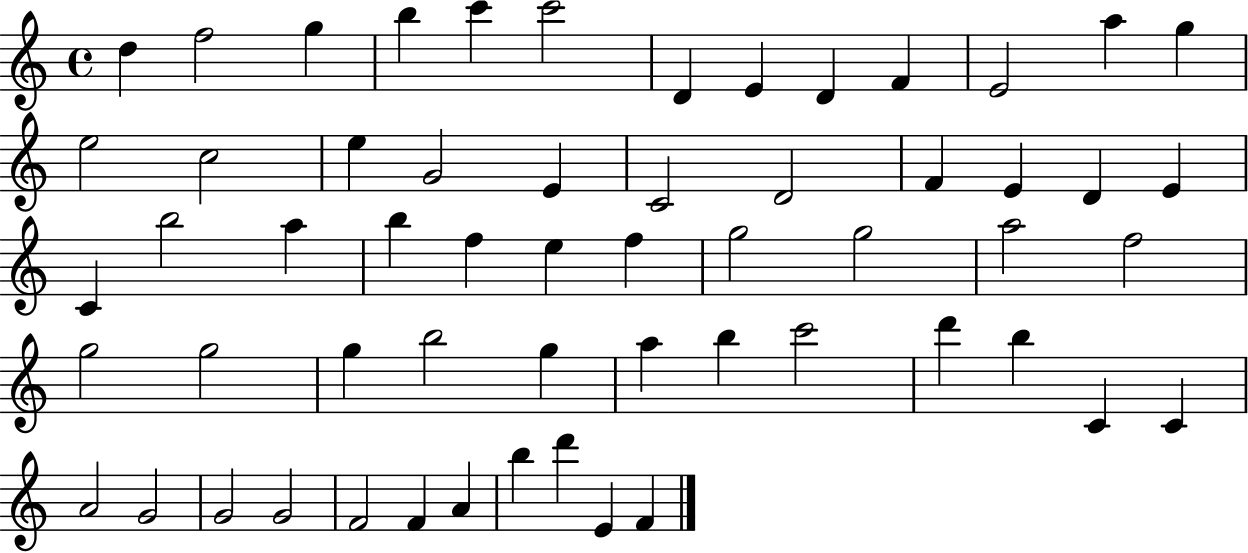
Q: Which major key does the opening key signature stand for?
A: C major